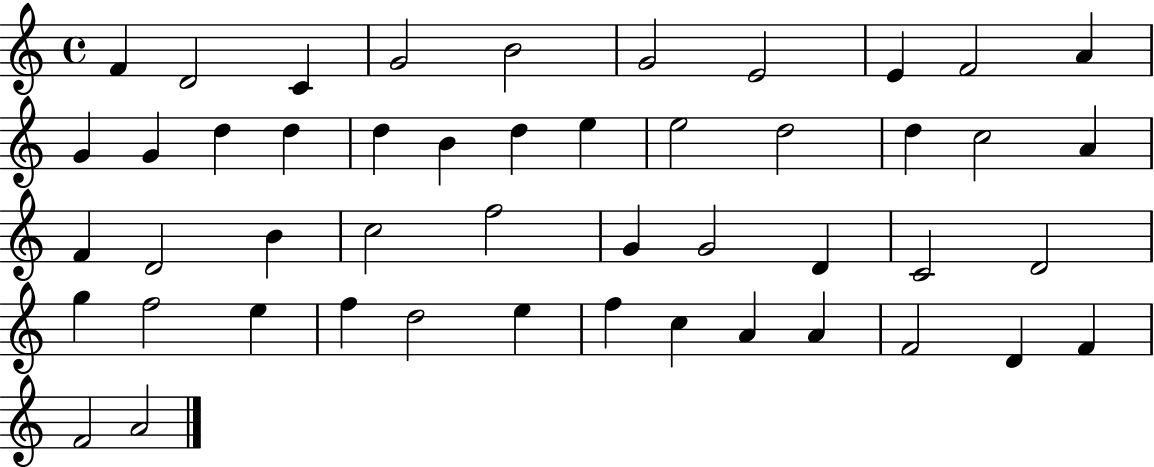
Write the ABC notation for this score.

X:1
T:
M:C
L:1/8
K:C
F2 D4 C2 | G4 B4 | G4 E4 | E2 F4 A2 |
G2 G2 d2 d2 | d2 B2 d2 e2 | e4 d4 | d2 c4 A2 |
F2 D4 B2 | c4 f4 | G2 G4 D2 | C4 D4 |
g2 f4 e2 | f2 d4 e2 | f2 c2 A2 A2 | F4 D2 F2 |
F4 A4 |]